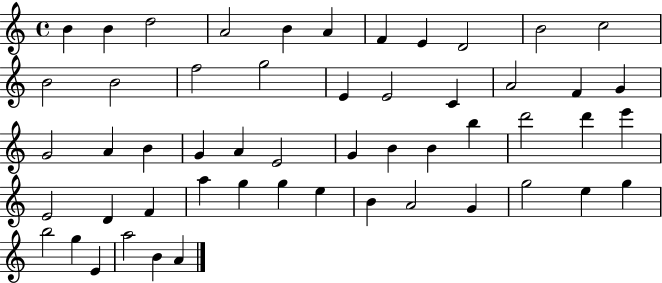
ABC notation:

X:1
T:
M:C
L:1/8
K:C
B2 B2 d4 | A4 B2 A2 | F2 E2 D4 | B4 c4 |
B4 B4 | f4 g4 | E2 E4 C2 | A4 F2 G2 |
G4 A2 B2 | G2 A2 E4 | G2 B2 B2 b2 | d'4 d'2 e'2 |
E4 D2 F2 | a2 g2 g2 e2 | B2 A4 G2 | g4 e2 g2 |
b4 g2 E2 | a4 B2 A2 |]